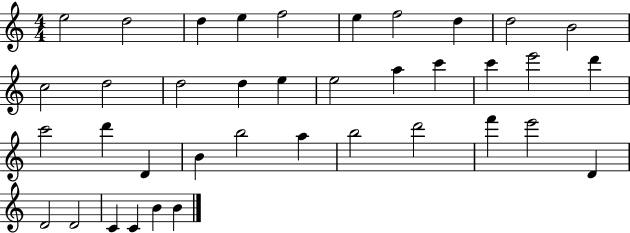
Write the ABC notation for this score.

X:1
T:
M:4/4
L:1/8
K:C
e4 d4 | d2 e2 f4 | e2 f4 d2 | d4 B4 |
c4 d4 | d4 d2 e2 | e4 a2 c'2 | c'2 e'4 d'2 |
c'4 d'2 D2 | B2 b4 a2 | b4 d'4 | f'2 e'4 D2 |
D4 D4 | C2 C2 B2 B2 |]